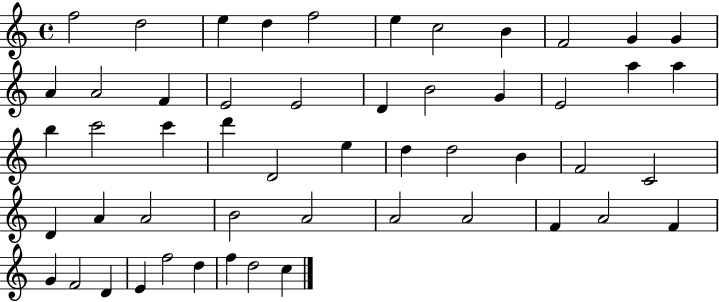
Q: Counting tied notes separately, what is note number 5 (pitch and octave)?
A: F5